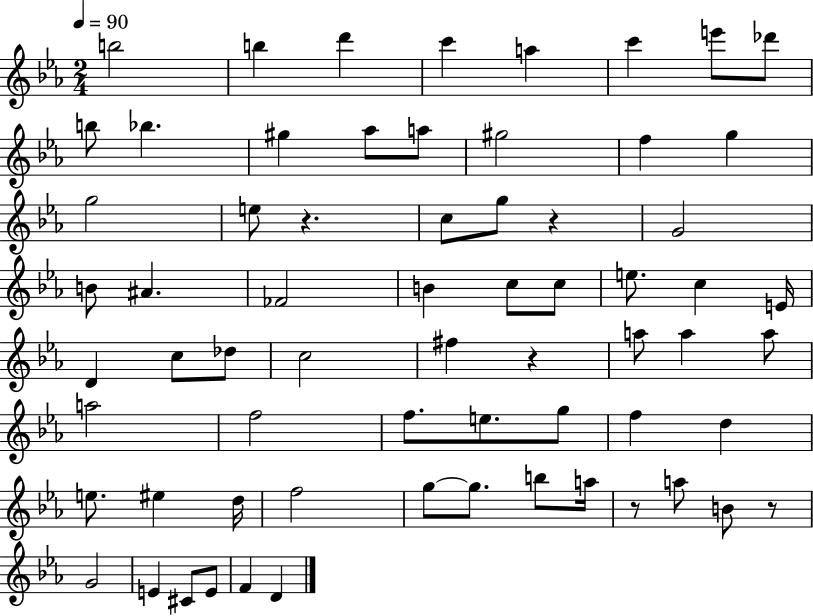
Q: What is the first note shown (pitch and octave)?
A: B5